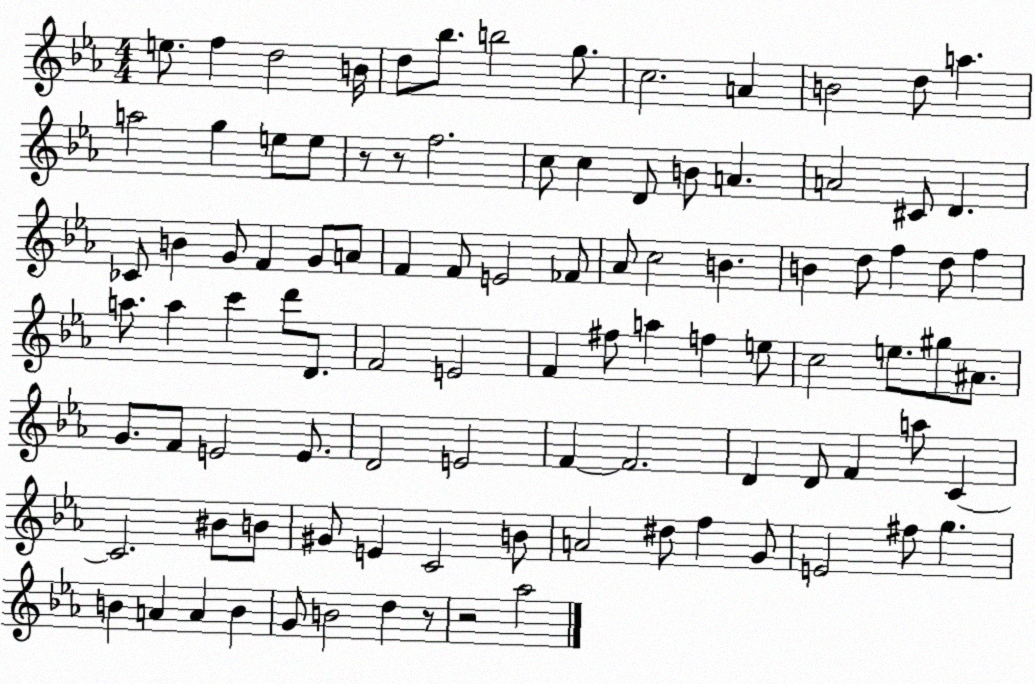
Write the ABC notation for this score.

X:1
T:
M:4/4
L:1/8
K:Eb
=e3/2 f2 d4 =B/2 | d b3/2 =b4 g3/2 | c6 =A2 | =B4 d =a3 |
=a4 g2 =e =e | z z f6 | c c2 D =B =A3 | =A4 ^C D3 |
_C =B2 G F2 G =A | F2 F =E4 _F | A c4 =B3 | =B2 d f2 d f2 |
=a3/2 =a2 c'2 d' D3/2 | F4 =E4 | F2 ^f =a2 =f2 =e | c4 =e3/2 ^g ^A3/2 |
G3/2 F =E4 =E3/2 | D4 =E4 | F2- F6 | D2 D F2 =a C2- |
C6 ^B =B | ^G =E2 C4 =B | =A4 ^d f2 G | =E4 ^f g3 |
=B2 =A2 =A2 =B2 | G =B4 d2 z | z4 a4 |]